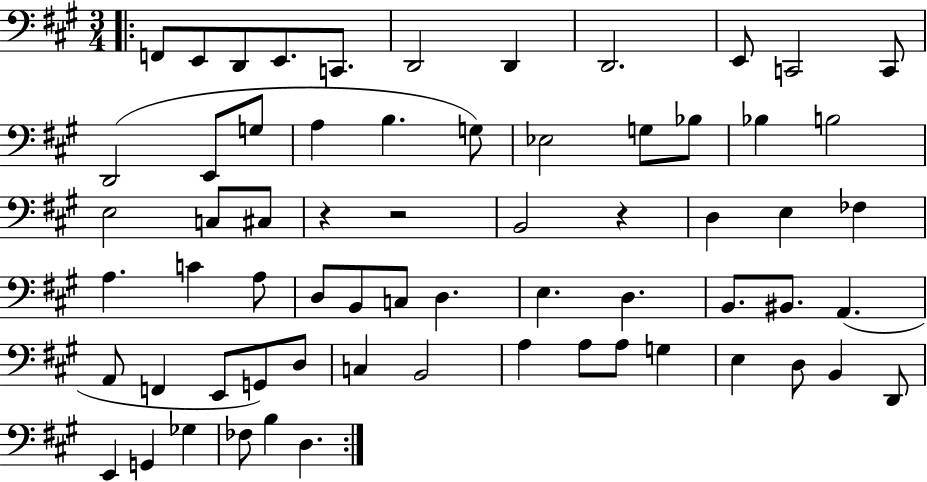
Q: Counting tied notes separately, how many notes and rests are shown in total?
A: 65